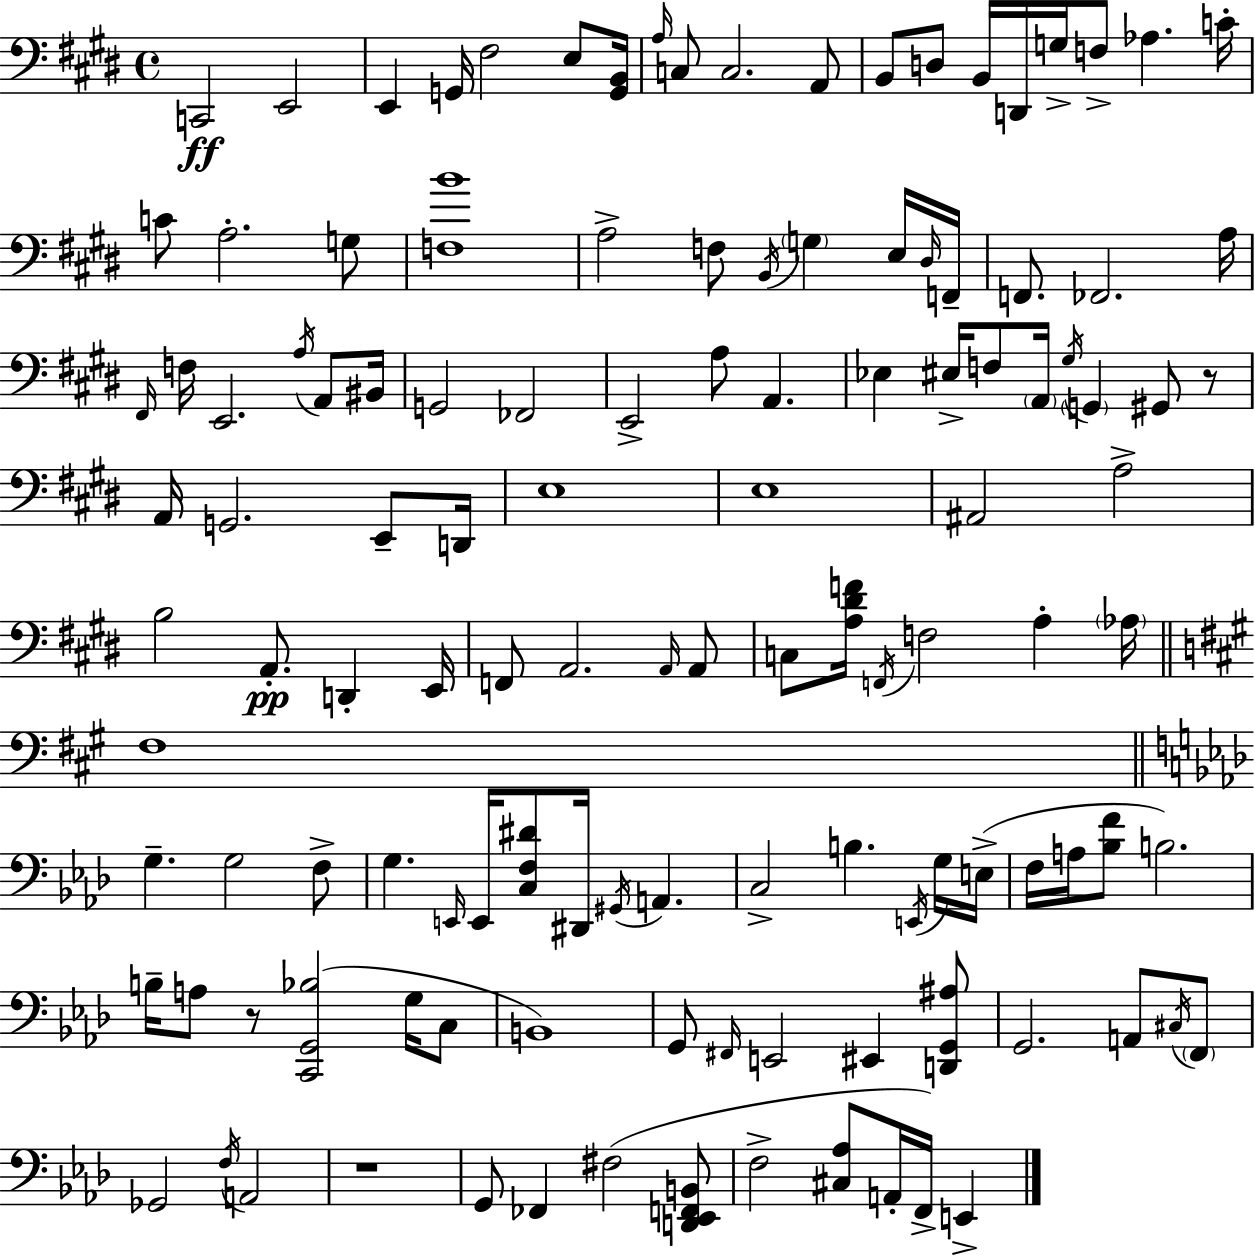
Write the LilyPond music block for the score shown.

{
  \clef bass
  \time 4/4
  \defaultTimeSignature
  \key e \major
  c,2\ff e,2 | e,4 g,16 fis2 e8 <g, b,>16 | \grace { a16 } c8 c2. a,8 | b,8 d8 b,16 d,16 g16-> f8-> aes4. c'16-. | \break c'8 a2.-. g8 | <f b'>1 | a2-> f8 \acciaccatura { b,16 } \parenthesize g4 e16 \grace { dis16 } f,16-- | f,8. fes,2. a16 | \break \grace { fis,16 } f16 e,2. \acciaccatura { a16 } a,8 bis,16 | g,2 fes,2 | e,2-> a8 a,4. | ees4 eis16-> f8 \parenthesize a,16 \acciaccatura { gis16 } \parenthesize g,4 gis,8 r8 | \break a,16 g,2. e,8-- d,16 | e1 | e1 | ais,2 a2-> | \break b2 a,8.-.\pp d,4-. e,16 | f,8 a,2. \grace { a,16 } a,8 | c8 <a dis' f'>16 \acciaccatura { f,16 } f2 a4-. \parenthesize aes16 | \bar "||" \break \key a \major fis1 | \bar "||" \break \key aes \major g4.-- g2 f8-> | g4. \grace { e,16 } e,16 <c f dis'>8 dis,16 \acciaccatura { gis,16 } a,4. | c2-> b4. \acciaccatura { e,16 } g16 e16->( | f16 a16 <bes f'>8 b2.) | \break b16-- a8 r8 <c, g, bes>2( g16 c8 | b,1) | g,8 \grace { fis,16 } e,2 eis,4 <d, g, ais>8 | g,2. a,8 \acciaccatura { cis16 } \parenthesize f,8 | \break ges,2 \acciaccatura { f16 } a,2 | r1 | g,8 fes,4 fis2( <d, ees, f, b,>8 | f2-> <cis aes>8 a,16-. f,16->) e,4-> | \break \bar "|."
}